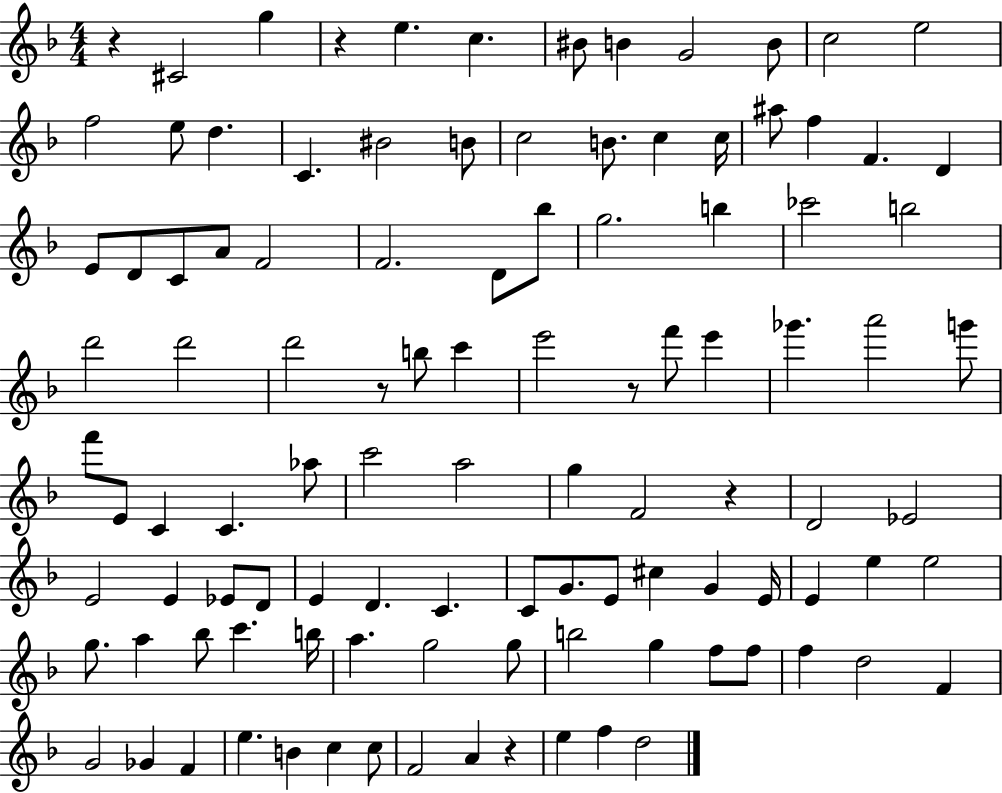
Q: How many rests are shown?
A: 6